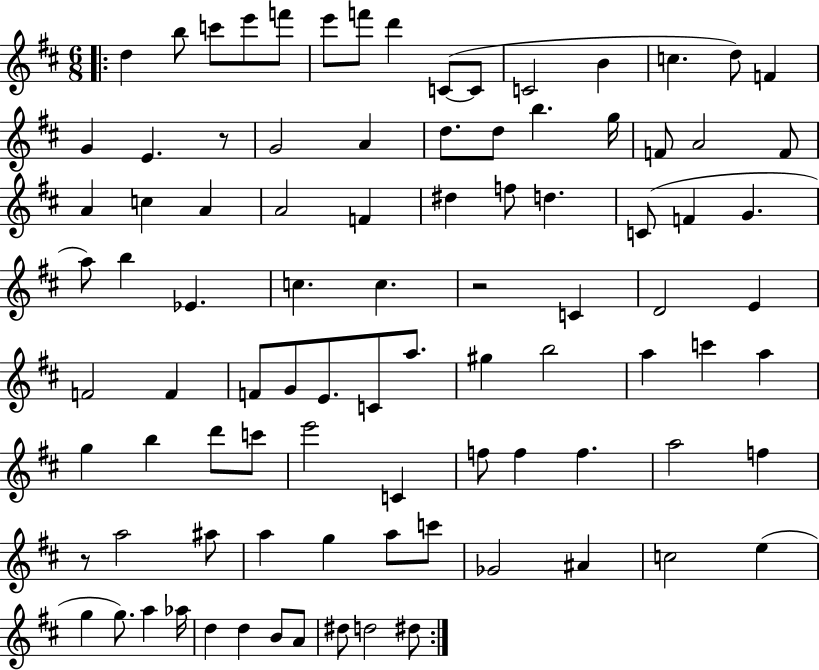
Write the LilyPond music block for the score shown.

{
  \clef treble
  \numericTimeSignature
  \time 6/8
  \key d \major
  \repeat volta 2 { \bar ".|:" d''4 b''8 c'''8 e'''8 f'''8 | e'''8 f'''8 d'''4 c'8~( c'8 | c'2 b'4 | c''4. d''8) f'4 | \break g'4 e'4. r8 | g'2 a'4 | d''8. d''8 b''4. g''16 | f'8 a'2 f'8 | \break a'4 c''4 a'4 | a'2 f'4 | dis''4 f''8 d''4. | c'8( f'4 g'4. | \break a''8) b''4 ees'4. | c''4. c''4. | r2 c'4 | d'2 e'4 | \break f'2 f'4 | f'8 g'8 e'8. c'8 a''8. | gis''4 b''2 | a''4 c'''4 a''4 | \break g''4 b''4 d'''8 c'''8 | e'''2 c'4 | f''8 f''4 f''4. | a''2 f''4 | \break r8 a''2 ais''8 | a''4 g''4 a''8 c'''8 | ges'2 ais'4 | c''2 e''4( | \break g''4 g''8.) a''4 aes''16 | d''4 d''4 b'8 a'8 | dis''8 d''2 dis''8 | }
}